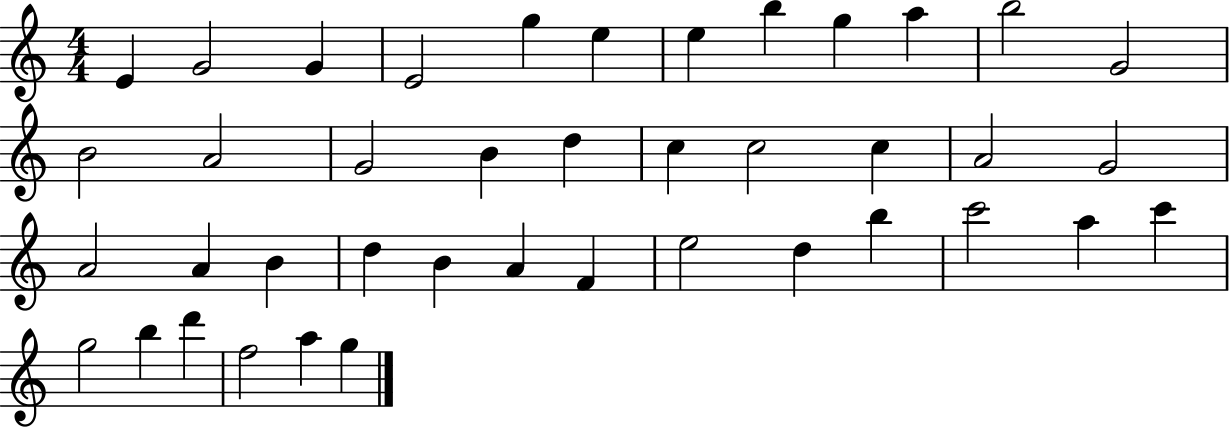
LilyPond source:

{
  \clef treble
  \numericTimeSignature
  \time 4/4
  \key c \major
  e'4 g'2 g'4 | e'2 g''4 e''4 | e''4 b''4 g''4 a''4 | b''2 g'2 | \break b'2 a'2 | g'2 b'4 d''4 | c''4 c''2 c''4 | a'2 g'2 | \break a'2 a'4 b'4 | d''4 b'4 a'4 f'4 | e''2 d''4 b''4 | c'''2 a''4 c'''4 | \break g''2 b''4 d'''4 | f''2 a''4 g''4 | \bar "|."
}